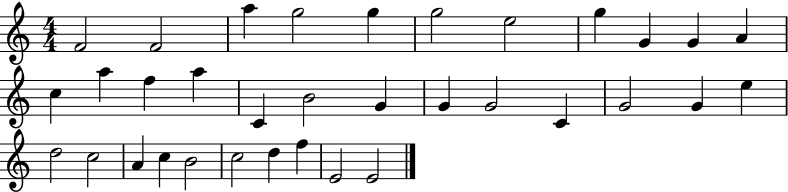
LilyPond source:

{
  \clef treble
  \numericTimeSignature
  \time 4/4
  \key c \major
  f'2 f'2 | a''4 g''2 g''4 | g''2 e''2 | g''4 g'4 g'4 a'4 | \break c''4 a''4 f''4 a''4 | c'4 b'2 g'4 | g'4 g'2 c'4 | g'2 g'4 e''4 | \break d''2 c''2 | a'4 c''4 b'2 | c''2 d''4 f''4 | e'2 e'2 | \break \bar "|."
}